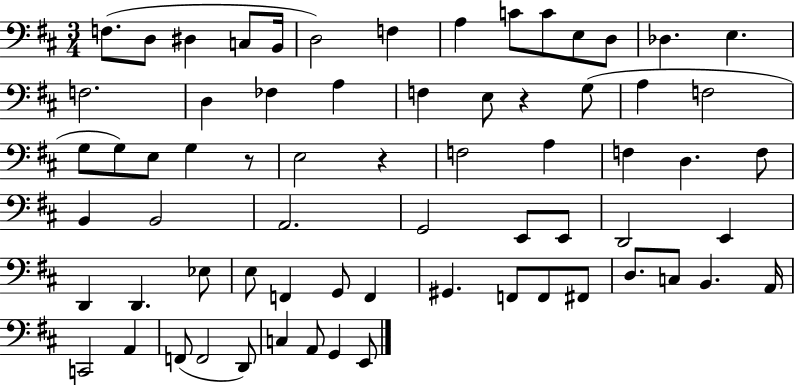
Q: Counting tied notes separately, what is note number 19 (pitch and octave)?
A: F3